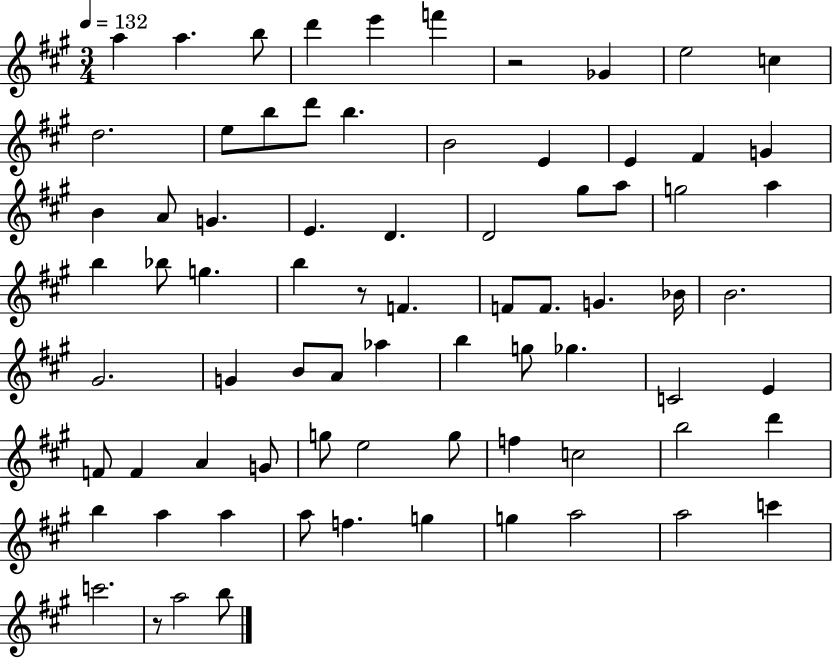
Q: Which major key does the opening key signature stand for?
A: A major